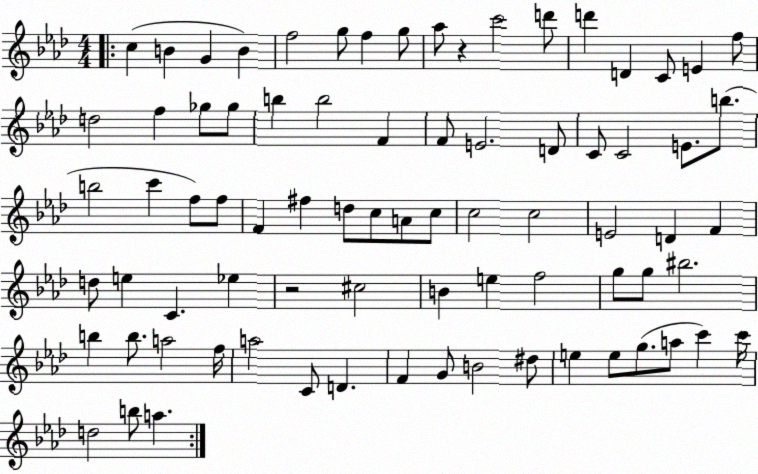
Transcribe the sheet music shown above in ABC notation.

X:1
T:
M:4/4
L:1/8
K:Ab
|: (c2 =B2 G2 =B2) | f4 g f2 g | a z2 c'4 =d' | =d'2 =D2 C =E2 f |
=d4 f2 _g _g | =b2 =b4 F2 | F =E6 =D | C C4 =E3/2 (=b3/2 |
=b4 c'2 f) f | F2 ^f2 =d c =A c | c4 c4 | =E4 =D2 F2 |
=d =e2 C3 _e2 | z4 ^c4 | =B2 =e2 f4 | g g ^b6 |
=b2 =b3/2 =a4 f/2 | =a4 C =D3 | F2 G =B4 ^d | =e2 =e (g3/2 =a c'2) c'/2 |
=d4 =b =a3 :|